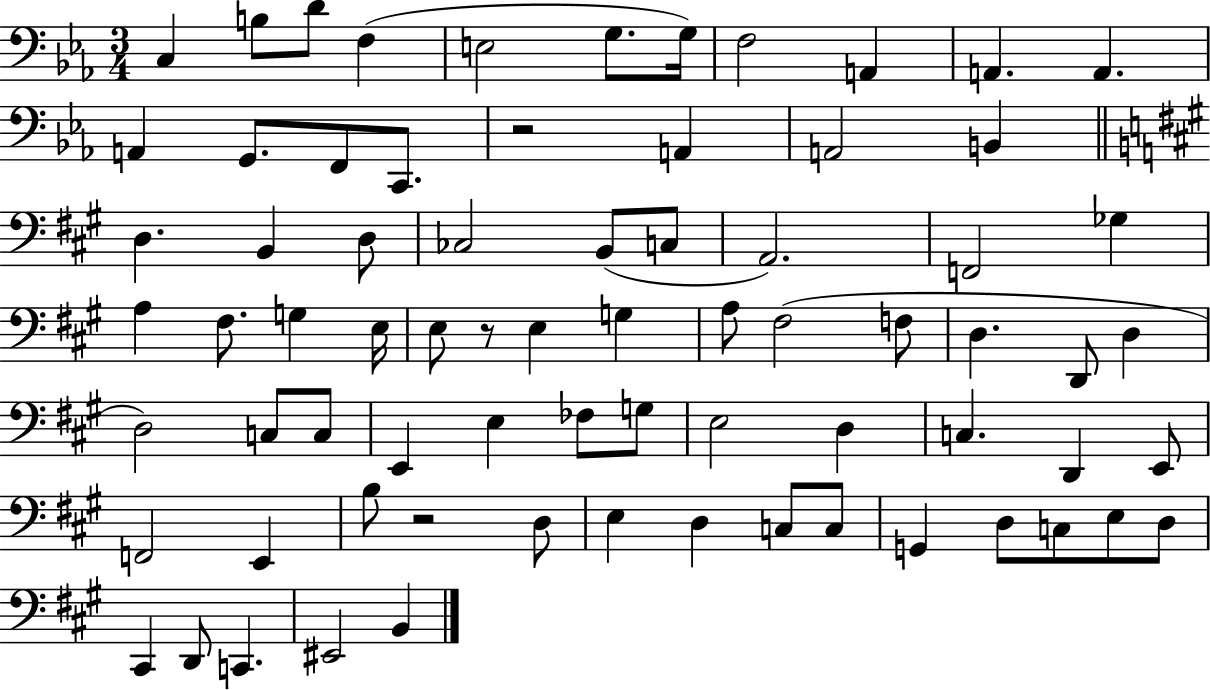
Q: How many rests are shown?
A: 3